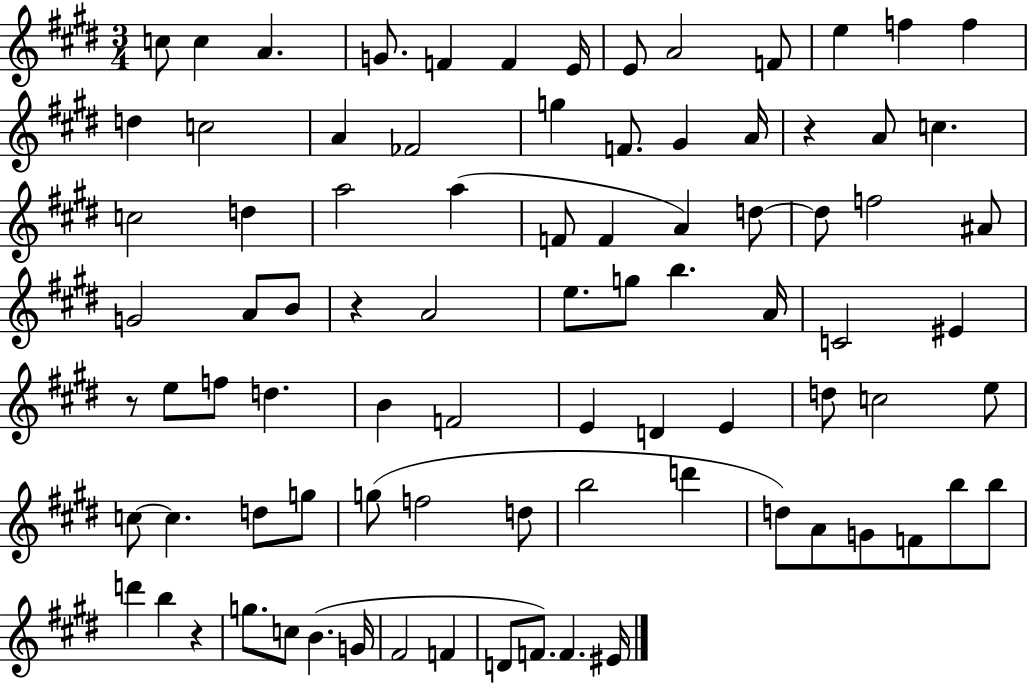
X:1
T:
M:3/4
L:1/8
K:E
=c =c2 A3 | =G3/2 =F2 =F2 E/2 | E A4 =F | e2 =f2 =f2 |
=d2 =c4 | A2 _F4 | =g2 =F3/2 ^G2 A/2 | z2 A =c3 |
=c4 =d2 | a4 (a2 | =F =F2 A2) =d- | =d =f4 ^A |
=G4 A B | z2 A4 | e3/2 =g b3 A/2 | =C4 ^E2 |
z e =f =d3 | B2 =F4 | E2 =D2 E2 | =d =c4 e |
=c- =c3 =d =g | (=g =f4 =d | b4 =d'2 | =d) A =G =F b b |
=d'2 b2 z2 | =g3/2 =c (B3 =G/2 | F4 =F2 | =D =F3/2) =F3 ^E/2 |]